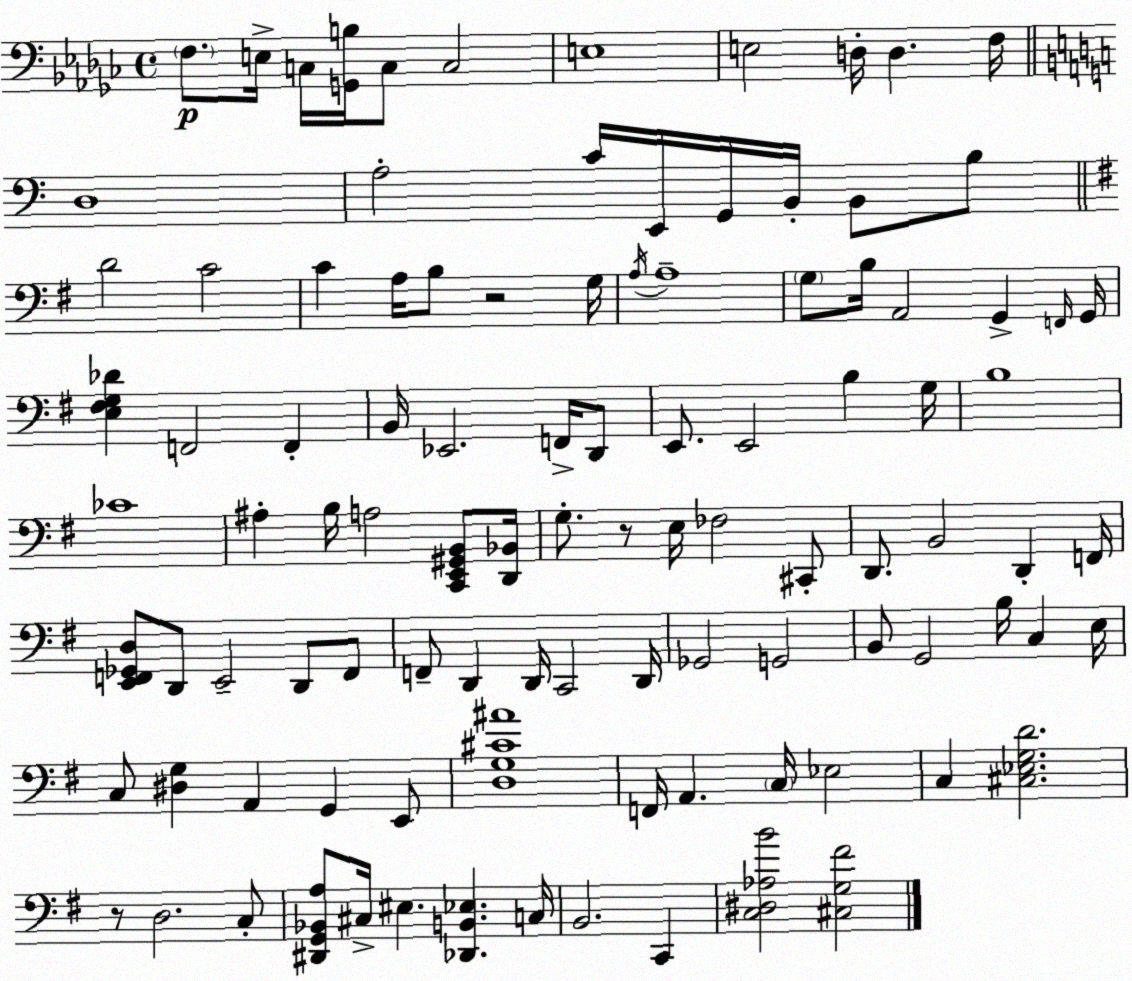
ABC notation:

X:1
T:
M:C
L:1/8
K:Ebm clef=bass
!p!F,3/2 !accent!=E,/2 =C,/2 [=G,,=B,]/2 =C, =C,4 | =E,8 | =E,4 .=D,/2 =D,3 F,/2 ||
K:C clef=bass
D,8 | .A,4 C/2 E,,/2 G,,/2 .B,,/2 B,, B, ||
K:G clef=bass
D4 C4 | C2 A,/2 B, z4 G,/2 | {/A,/2} !tenuto!A,8 | G, B,/2 A,,4 !accent!G,,2 {=F,,/2} G,,/2 |
[E,F,G,_D]2 =F,,4 .=F,,2 | B,,/2 _E,,6 !accent!=F,,/2 D,, | E,,3/2 E,,4 B,2 G,/2 | B,8 |
_C8 | .^A,2 B,/2 =A,4 [C,,E,,^G,,B,,] [D,,_B,,]/2 | .G,3/2 z E,/2 _F,4 .^C,, | D,,3/2 B,,4 .D,,2 =F,,/2 |
[E,,=F,,_G,,D,] D,, !tenuto!E,,4 D,, =F,, | !tenuto!=F,, D,,2 D,,/2 C,,4 D,,/2 | _G,,4 =G,,4 | B,, G,,4 B,/2 C,2 E,/2 |
C, [^D,G,]2 A,,2 G,,2 E,, | [D,G,^C^A]8 | =F,,/2 A,,3 C,/2 _E,4 | C,2 [^C,_E,G,D]6 |
z D,6 .C, | [^D,,G,,_B,,A,] !accent!^C,/2 ^E,3 [_D,,=B,,_E,]3 =C,/2 | B,,6 C,,2 | [C,^D,_A,B]4 [^C,G,F]4 |]